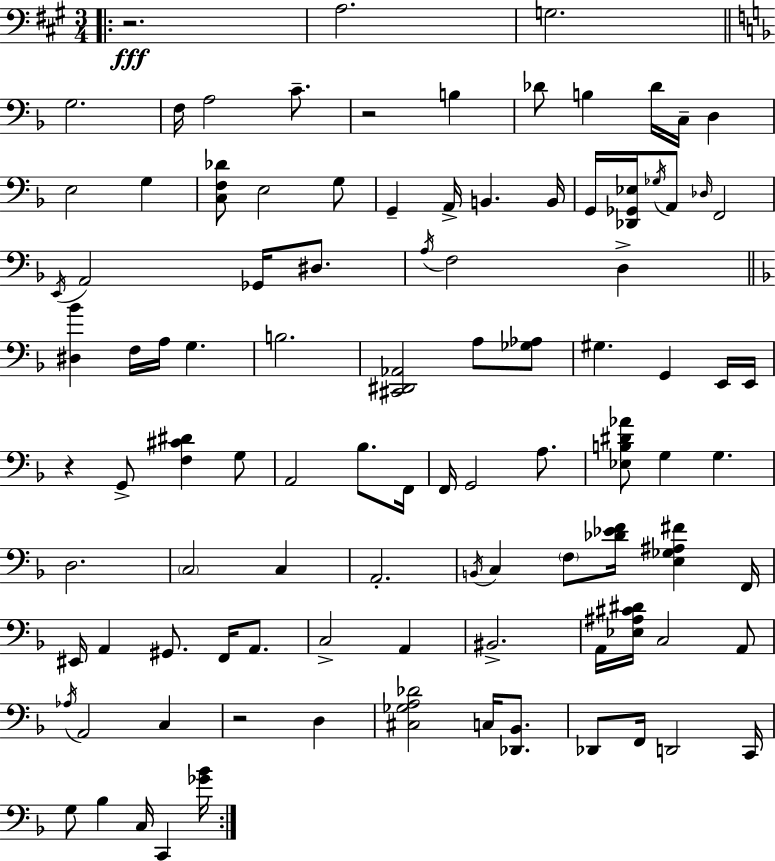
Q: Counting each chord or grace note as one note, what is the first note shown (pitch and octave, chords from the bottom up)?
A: A3